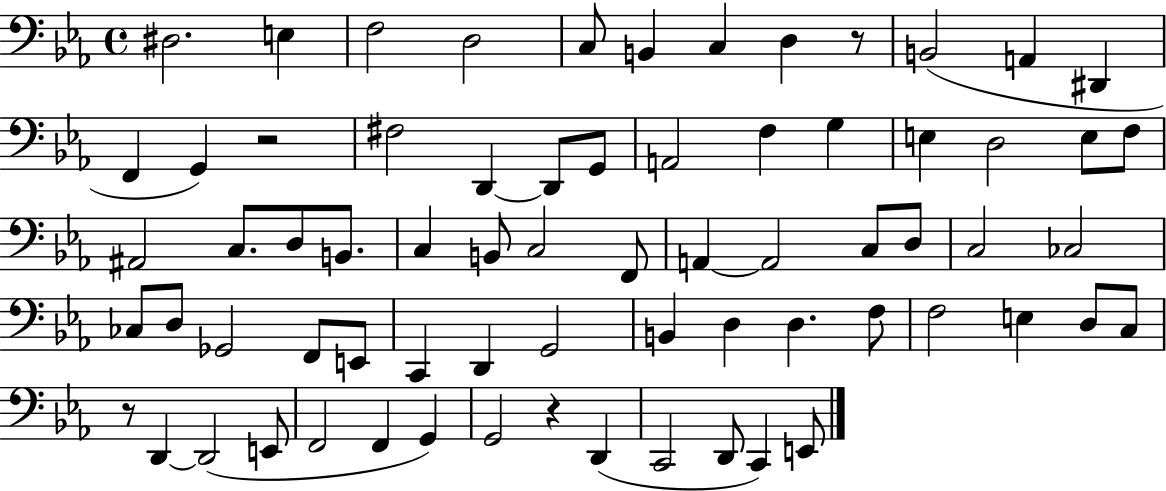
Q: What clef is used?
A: bass